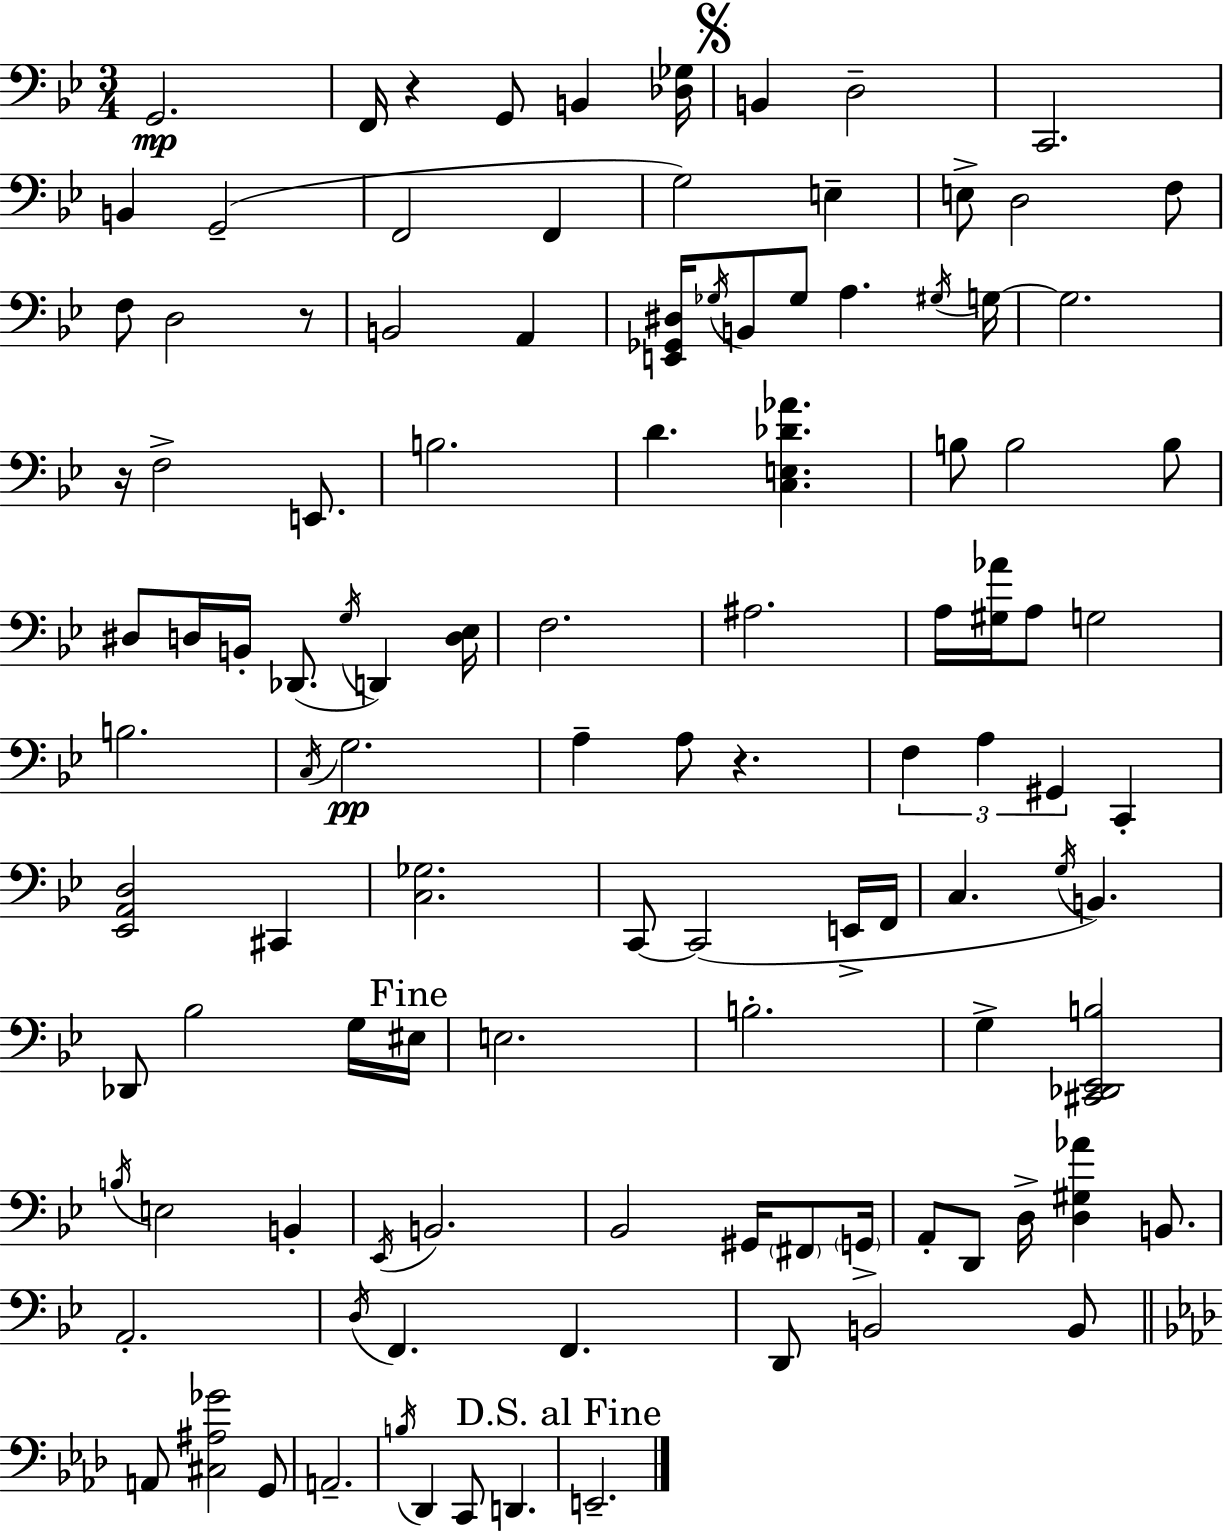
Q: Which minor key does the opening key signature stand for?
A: G minor